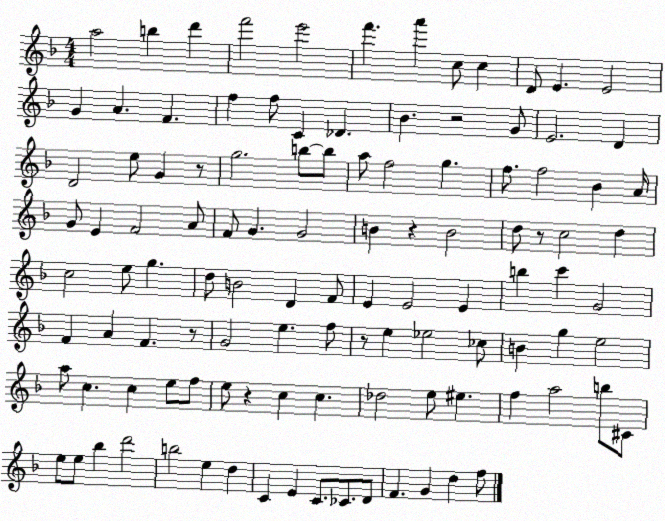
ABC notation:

X:1
T:
M:4/4
L:1/8
K:F
a4 =b2 d'2 | f'4 e'4 | f'3 a'2 c c2 | D E3 E4 |
G2 A3 F3 | f2 f C2 _D3 | B3 z4 G | E6 D2 |
D4 e G2 z | g6 =b- =b | a f4 g3 | f3/2 f4 B2 A/2 |
G E2 F4 A | F G3 G4 | =B2 z2 =B4 | d z c4 d2 |
c4 e g3 | d =B4 D2 F | E2 E4 E2 | =b2 c'2 G4 |
F2 A2 F3 z | G4 e3 f | z e2 _e4 _c | =B2 g2 e4 |
a c3 c2 e f | e z2 c2 c3 | _d4 e ^e3 | f2 a4 =b ^C |
e e b2 d'4 | =b4 e2 d2 | C2 E2 C3/2 _C3/2 D | F3 G2 d2 f |]